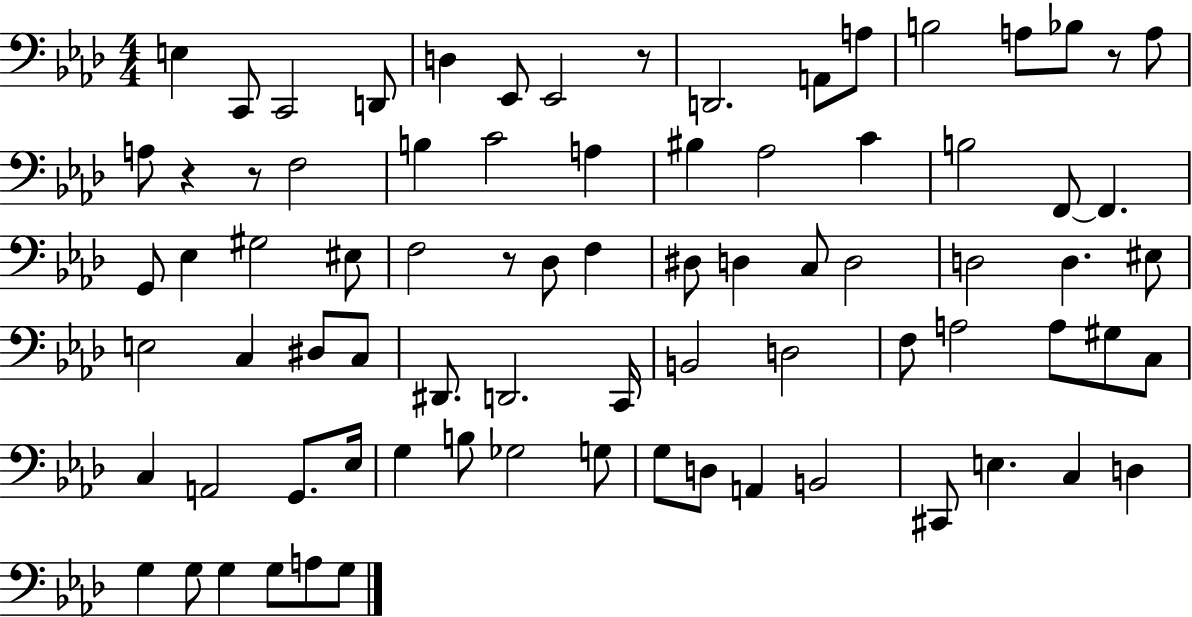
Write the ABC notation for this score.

X:1
T:
M:4/4
L:1/8
K:Ab clef=bass
=E,2 C,, C,,4 =D,, | =D,2 E,, E,,4 z | =D,,6 =A,, =A, | =B,4 =A, _B, z =A, |
=A, z2 z F,4 | =B,2 C4 =A,2 | ^B,2 A,4 C2 | =B,4 F,,- F,,3 |
G,, E,2 ^G,4 ^E, | F,4 z D, F,2 | ^D, =D,2 C, =D,4 | =D,4 =D,3 ^E, |
=E,4 C,2 ^D, C, | ^D,,3/2 =D,,6 C,,/2 | =B,,4 =D,4 | F, =A,4 =A, ^G, C, |
C,2 =A,,4 G,,3/2 E,/2 | G,2 =B, _G,4 =G, | G, =D, =A,,2 =B,,4 | ^C,, =E,3 =C,2 =D,2 |
G,2 G, G,2 G, =A, G, |]